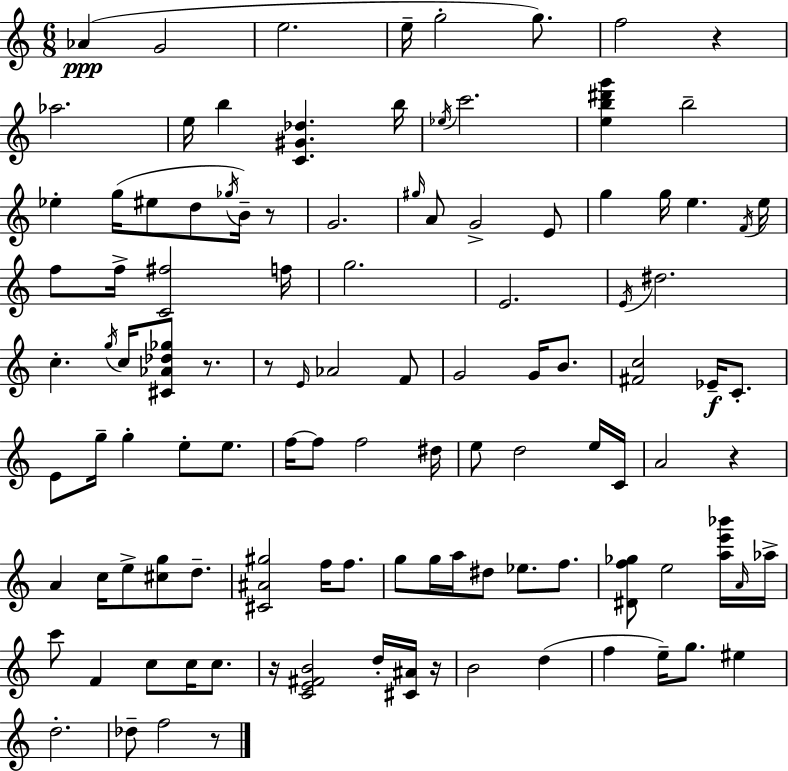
X:1
T:
M:6/8
L:1/8
K:C
(!ppp!_A2 G4 | e6 | !tenuto!e/2 .g4 g3/2) | f4 z2 |
_a6 | e/2 b2 [C^G_d]3 b/2 | {/_e/2} c'6 | [eb^d'g']2 !tenuto!b4 |
._e2 (g/2 ^e d {/_g/2} !tenuto!B/2) z | G6 | {^g/2} A !accent!=G4 E | g2 g/2 e3 {/F/2} e/2 |
f !accent!f/2 [C^f]4 =f/2 | g6 | E6 | {/E/2} ^d6 |
.c3 {/g/2} c/2 [^C_A_d_g] z3/2 | z {E/2} _A4 F | G4 G/2 B3/2 | [^Fc]4 !f!!tenuto!_E/2 .C3/2 |
E !tenuto!g/2 .g2 .e e3/2 | f/2- f f4 ^d/2 | e d4 e/2 C/2 | A4 z2 |
A2 c/2 !accent!e [^cg] !tenuto!d3/2 | [^C^A^g]4 f/2 f3/2 | g g/2 a/2 ^d _e3/2 f3/2 | [^Df_g] e4 [ae'_b']/2 {A/2} !accent!_a/2 |
c' F2 c c/2 c3/2 | z/2 [CE^FB]4 .d/2 [^C^A]/2 z/2 | B4 (d2 | f2 !tenuto!e/2) g3/2 ^e2 |
.d6 | !tenuto!_d f4 z |]